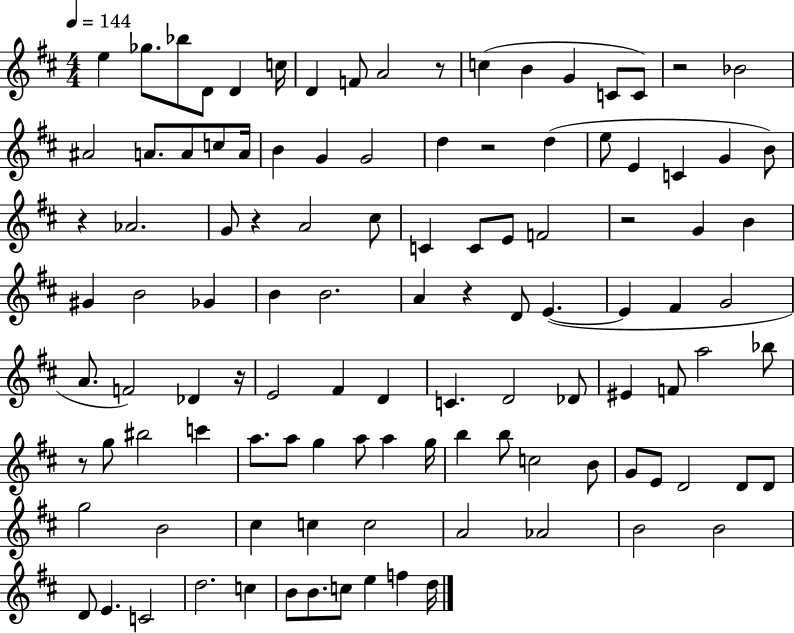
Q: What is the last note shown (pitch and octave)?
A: D5